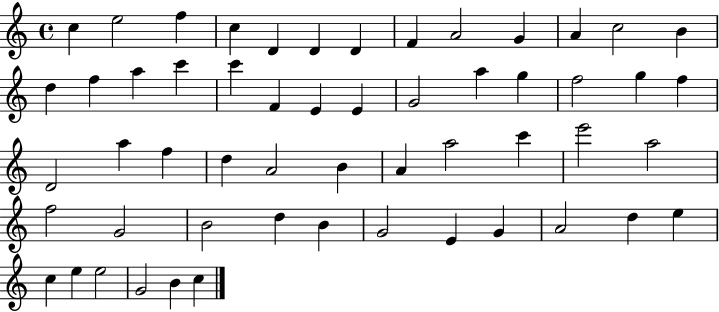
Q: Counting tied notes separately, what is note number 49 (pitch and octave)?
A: E5